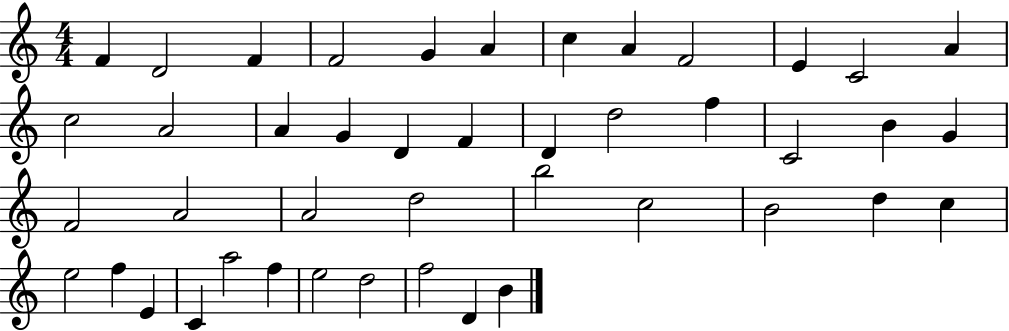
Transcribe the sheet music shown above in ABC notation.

X:1
T:
M:4/4
L:1/8
K:C
F2 D4 F2 | F4 G2 A2 | c2 A2 F4 | E2 C4 A2 |
c4 A4 | A2 G2 D2 F2 | D2 d4 f2 | C4 B2 G2 |
F4 A4 | A4 d4 | b4 c4 | B4 d2 c2 |
e4 f2 E2 | C2 a4 f2 | e4 d4 | f4 D2 B2 |]